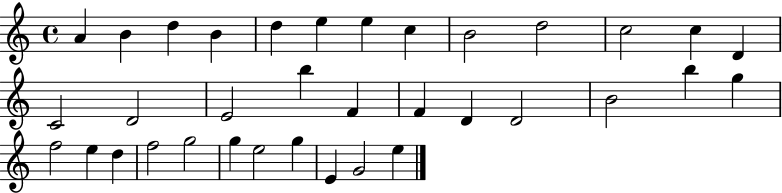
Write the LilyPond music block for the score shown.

{
  \clef treble
  \time 4/4
  \defaultTimeSignature
  \key c \major
  a'4 b'4 d''4 b'4 | d''4 e''4 e''4 c''4 | b'2 d''2 | c''2 c''4 d'4 | \break c'2 d'2 | e'2 b''4 f'4 | f'4 d'4 d'2 | b'2 b''4 g''4 | \break f''2 e''4 d''4 | f''2 g''2 | g''4 e''2 g''4 | e'4 g'2 e''4 | \break \bar "|."
}